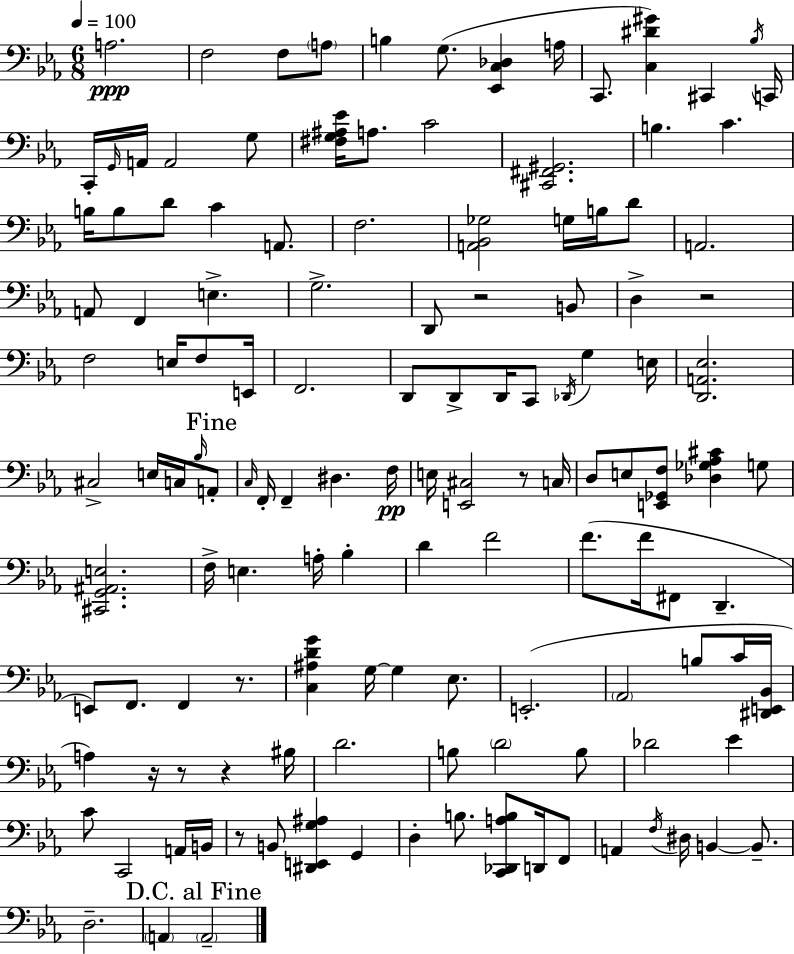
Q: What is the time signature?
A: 6/8